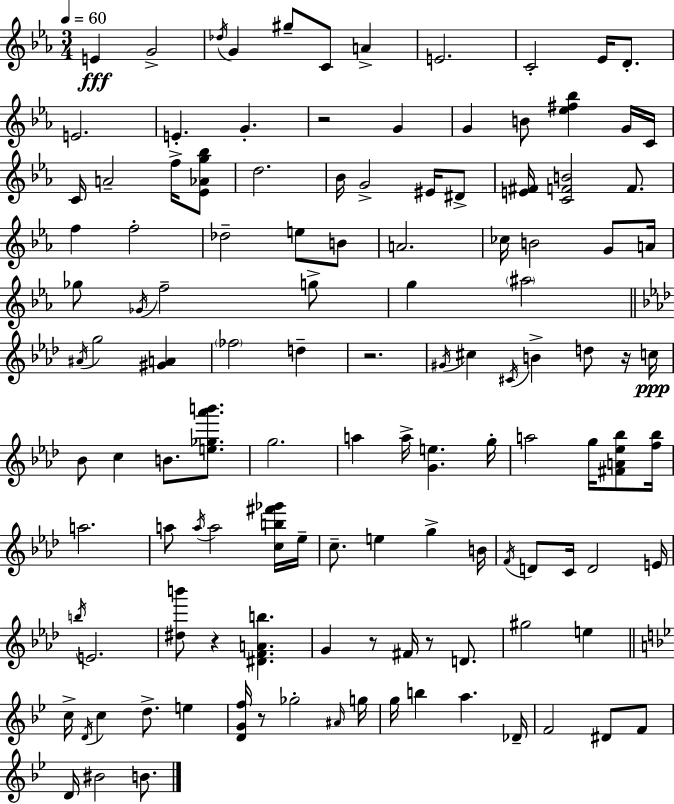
{
  \clef treble
  \numericTimeSignature
  \time 3/4
  \key ees \major
  \tempo 4 = 60
  e'4\fff g'2-> | \acciaccatura { des''16 } g'4 gis''8-- c'8 a'4-> | e'2. | c'2-. ees'16 d'8.-. | \break e'2. | e'4.-. g'4.-. | r2 g'4 | g'4 b'8 <ees'' fis'' bes''>4 g'16 c'16 | \break c'16 a'2-- f''16-> <ees' aes' g'' bes''>8 | d''2. | bes'16 g'2-> eis'16 dis'8-> | <e' fis'>16 <c' f' b'>2 f'8. | \break f''4 f''2-. | des''2-- e''8 b'8 | a'2. | ces''16 b'2 g'8 a'16 | \break ges''8 \acciaccatura { ges'16 } f''2-- g''8-> | g''4 \parenthesize ais''2 | \bar "||" \break \key aes \major \acciaccatura { ais'16 } g''2 <gis' a'>4 | \parenthesize fes''2 d''4-- | r2. | \acciaccatura { gis'16 } cis''4 \acciaccatura { cis'16 } b'4-> d''8 r16 c''16\ppp | \break bes'8 c''4 b'8. <e'' ges'' aes''' b'''>8. | g''2. | a''4 a''16-> <g' e''>4. g''16-. | a''2 g''16 <fis' a' ees'' bes''>8 <f'' bes''>16 | \break a''2. | a''8 \acciaccatura { a''16 } a''2 <c'' b'' fis''' ges'''>16 ees''16-- | c''8.-- e''4 g''4-> b'16 | \acciaccatura { f'16 } d'8 c'16 d'2 e'16 | \break \acciaccatura { b''16 } e'2. | <dis'' b'''>8 r4 <dis' f' a' b''>4. | g'4 r8 fis'16 r8 d'8. | gis''2 e''4 | \break \bar "||" \break \key bes \major c''16-> \acciaccatura { d'16 } c''4 d''8.-> e''4 | <d' g' f''>16 r8 ges''2-. \grace { ais'16 } g''16 | g''16 b''4 a''4. des'16-- | f'2 dis'8 f'8 | \break d'16 bis'2 b'8. | \bar "|."
}